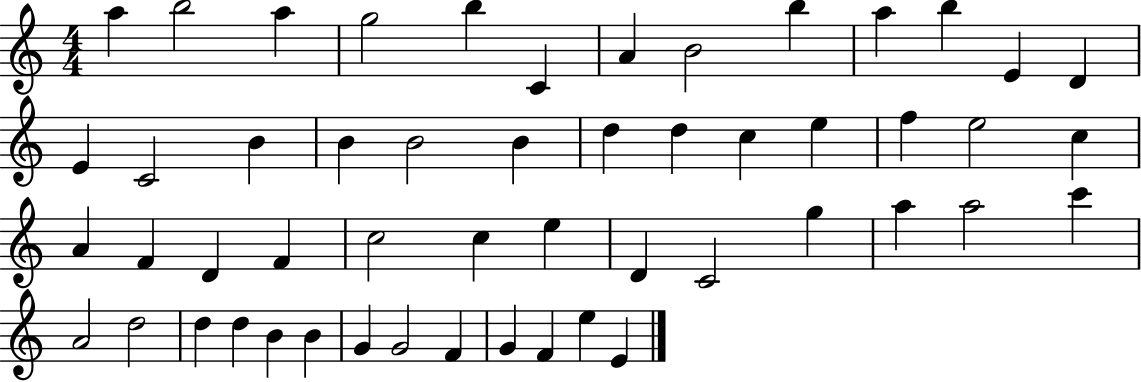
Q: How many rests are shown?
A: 0